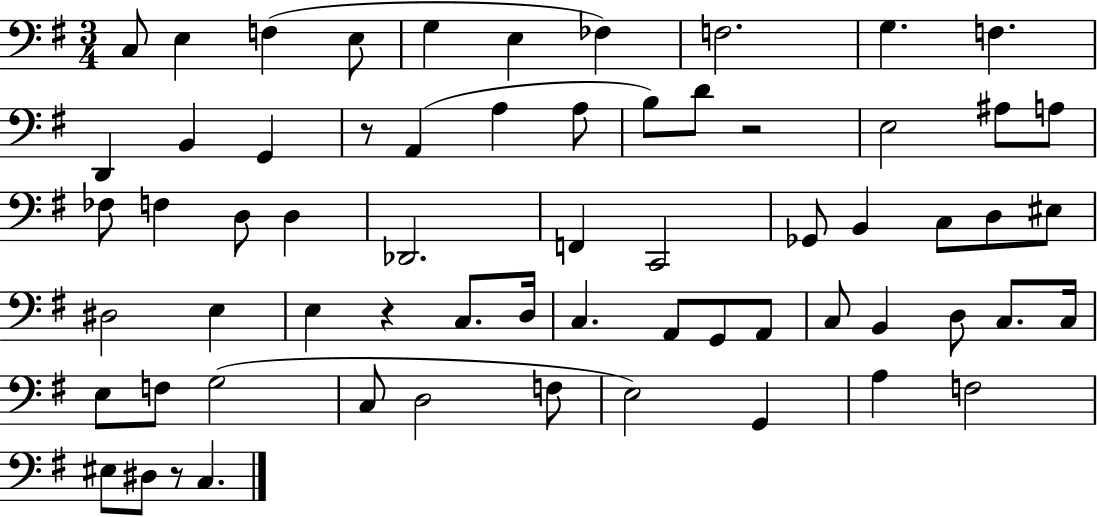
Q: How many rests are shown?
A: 4